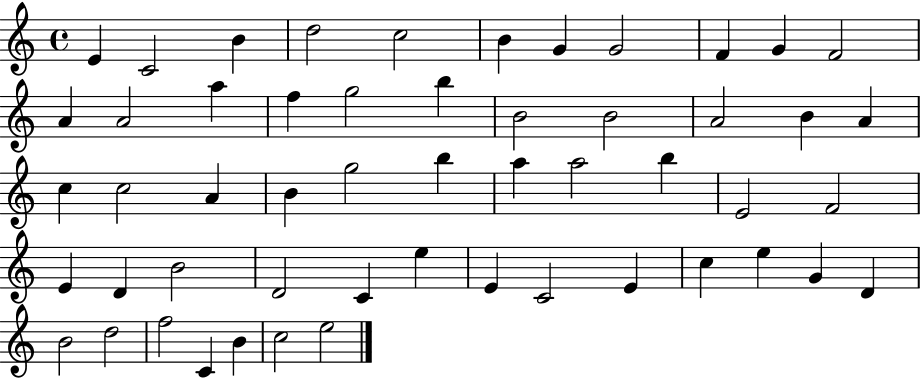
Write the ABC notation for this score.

X:1
T:
M:C
L:1/8
K:C
E2 C4 B2 | d4 c4 | B2 G2 G4 | F2 G2 F4 |
A2 A4 a2 | f2 g4 b2 | B4 B4 | A4 B2 A2 |
c2 c4 A2 | B2 g4 b2 | a2 a4 b2 | E4 F4 |
E2 D2 B4 | D4 C2 e2 | E2 C4 E2 | c2 e2 G2 D2 |
B4 d4 | f4 C2 B2 | c4 e4 |]